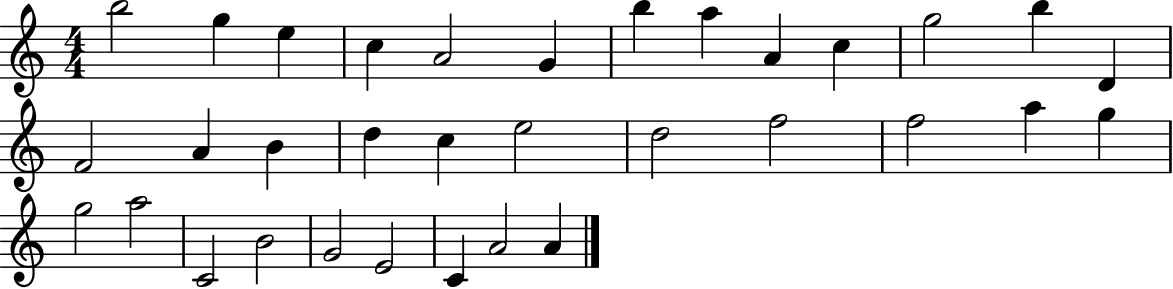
X:1
T:
M:4/4
L:1/8
K:C
b4 g2 e2 | c2 A4 G2 | b2 a2 A2 c2 | g4 b2 D2 |
F4 A2 B2 | d2 c2 e4 | d4 f4 | f4 a2 g2 |
g4 a4 | C4 B4 | G4 E4 | C2 A4 A2 |]